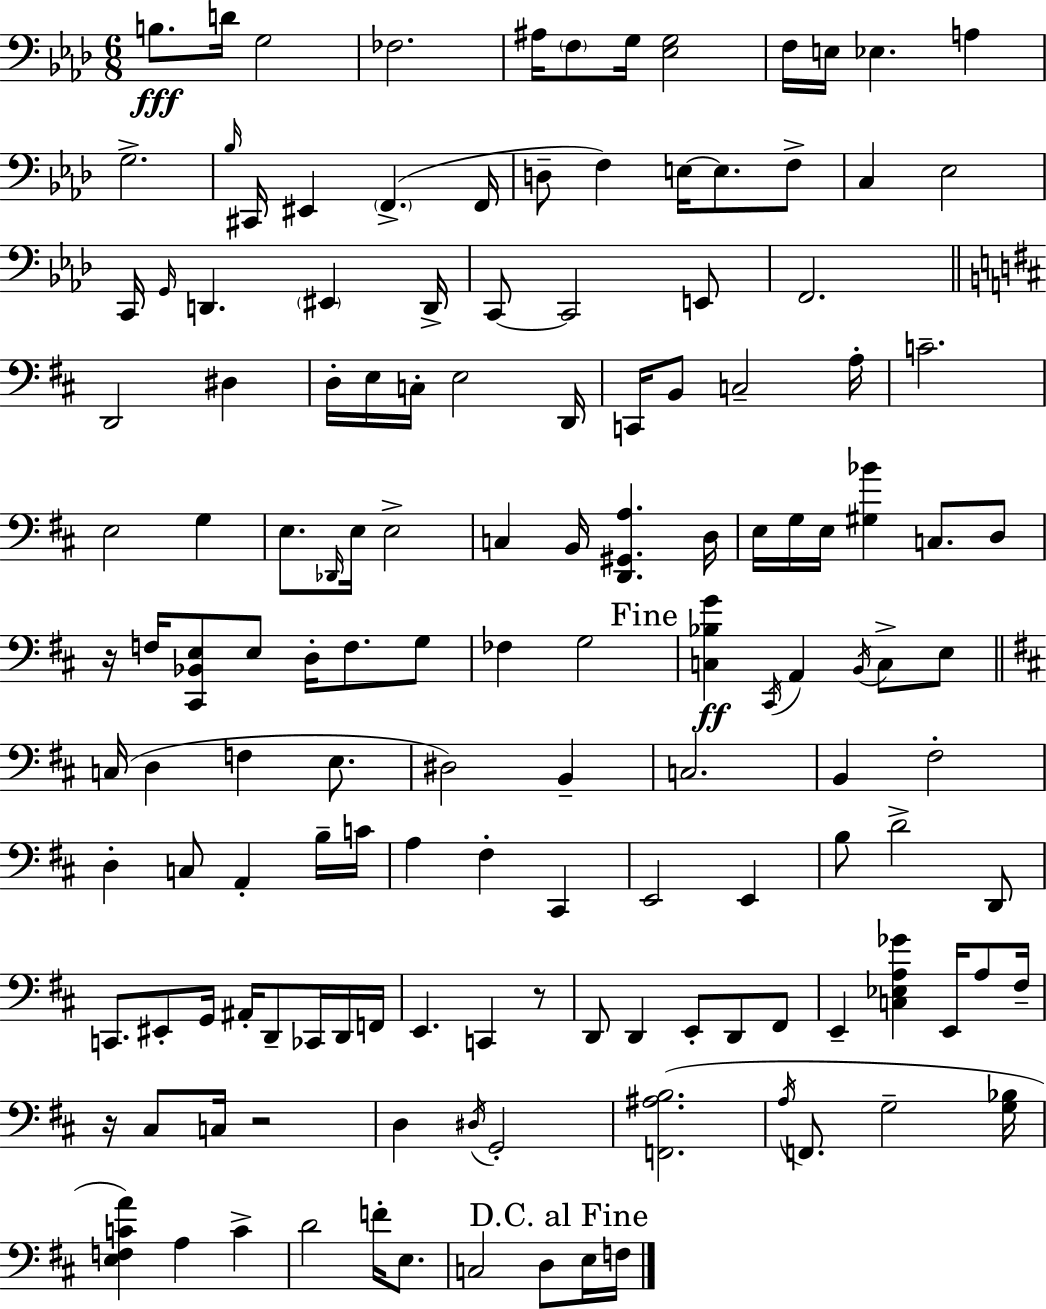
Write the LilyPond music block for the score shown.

{
  \clef bass
  \numericTimeSignature
  \time 6/8
  \key f \minor
  b8.\fff d'16 g2 | fes2. | ais16 \parenthesize f8 g16 <ees g>2 | f16 e16 ees4. a4 | \break g2.-> | \grace { bes16 } cis,16 eis,4 \parenthesize f,4.->( f,16 | d8-- f4) e16~ e8. f8-> | c4 ees2 | \break c,16 \grace { g,16 } d,4. \parenthesize eis,4 d,16-> | c,8~ c,2 e,8 | f,2. | \bar "||" \break \key b \minor d,2 dis4 | d16-. e16 c16-. e2 d,16 | c,16 b,8 c2-- a16-. | c'2.-- | \break e2 g4 | e8. \grace { des,16 } e16 e2-> | c4 b,16 <d, gis, a>4. d16 | e16 g16 e16 <gis bes'>4 c8. d8 | \break r16 f16 <cis, bes, e>8 e8 d16-. f8. g8 | fes4 g2 | \once \override Score.RehearsalMark.break-visibility = #begin-of-line-invisible \once \override Score.RehearsalMark.self-alignment-X = #RIGHT \mark "Fine" <c bes g'>4\ff \acciaccatura { cis,16 } a,4 \acciaccatura { b,16 } c8-> e8 | \bar "||" \break \key b \minor c16( d4 f4 e8. | dis2) b,4-- | c2. | b,4 fis2-. | \break d4-. c8 a,4-. b16-- c'16 | a4 fis4-. cis,4 | e,2 e,4 | b8 d'2-> d,8 | \break c,8. eis,8-. g,16 ais,16-. d,8-- ces,16 d,16 f,16 | e,4. c,4 r8 | d,8 d,4 e,8-. d,8 fis,8 | e,4-- <c ees a ges'>4 e,16 a8 fis16-- | \break r16 cis8 c16 r2 | d4 \acciaccatura { dis16 } g,2-. | <f, ais b>2.( | \acciaccatura { a16 } f,8. g2-- <g bes>16 | \break <e f c' a'>4) a4 c'4-> | d'2 f'16-. e8. | c2 d8 e16 f16 | \once \override Score.RehearsalMark.break-visibility = #begin-of-line-invisible \once \override Score.RehearsalMark.self-alignment-X = #RIGHT \mark "D.C. al Fine" \bar "|."
}